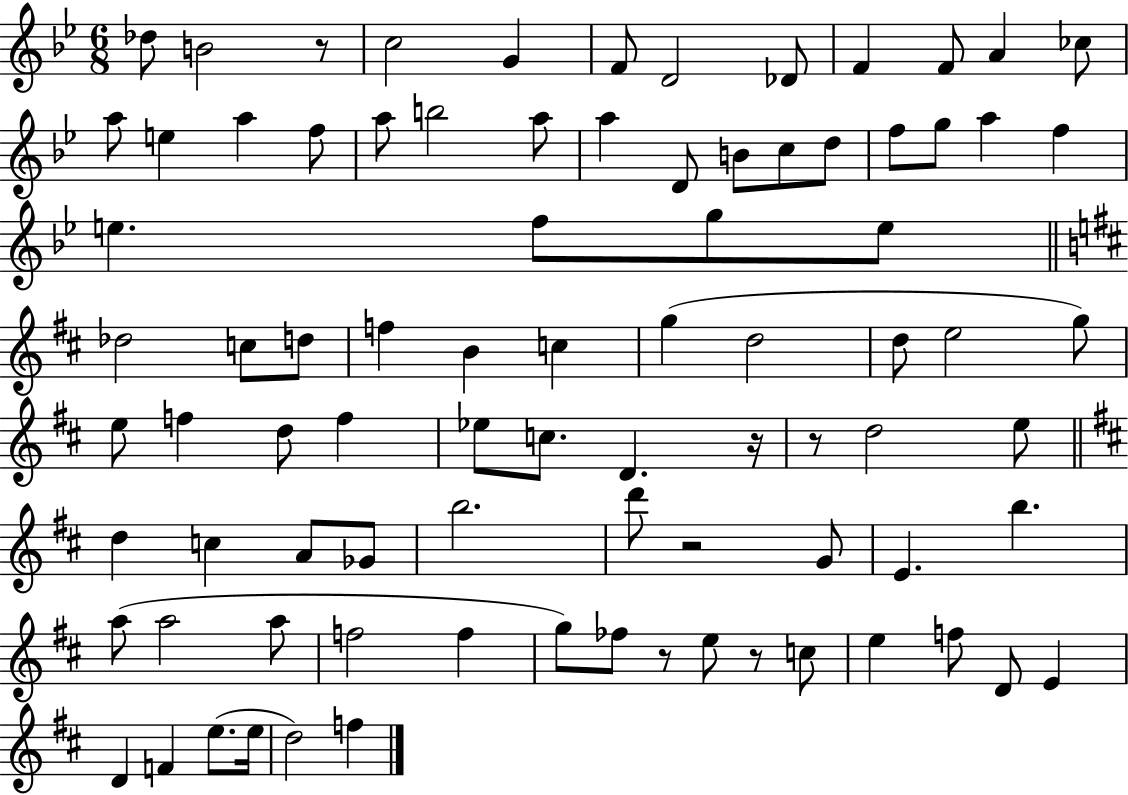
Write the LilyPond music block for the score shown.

{
  \clef treble
  \numericTimeSignature
  \time 6/8
  \key bes \major
  des''8 b'2 r8 | c''2 g'4 | f'8 d'2 des'8 | f'4 f'8 a'4 ces''8 | \break a''8 e''4 a''4 f''8 | a''8 b''2 a''8 | a''4 d'8 b'8 c''8 d''8 | f''8 g''8 a''4 f''4 | \break e''4. f''8 g''8 e''8 | \bar "||" \break \key d \major des''2 c''8 d''8 | f''4 b'4 c''4 | g''4( d''2 | d''8 e''2 g''8) | \break e''8 f''4 d''8 f''4 | ees''8 c''8. d'4. r16 | r8 d''2 e''8 | \bar "||" \break \key d \major d''4 c''4 a'8 ges'8 | b''2. | d'''8 r2 g'8 | e'4. b''4. | \break a''8( a''2 a''8 | f''2 f''4 | g''8) fes''8 r8 e''8 r8 c''8 | e''4 f''8 d'8 e'4 | \break d'4 f'4 e''8.( e''16 | d''2) f''4 | \bar "|."
}